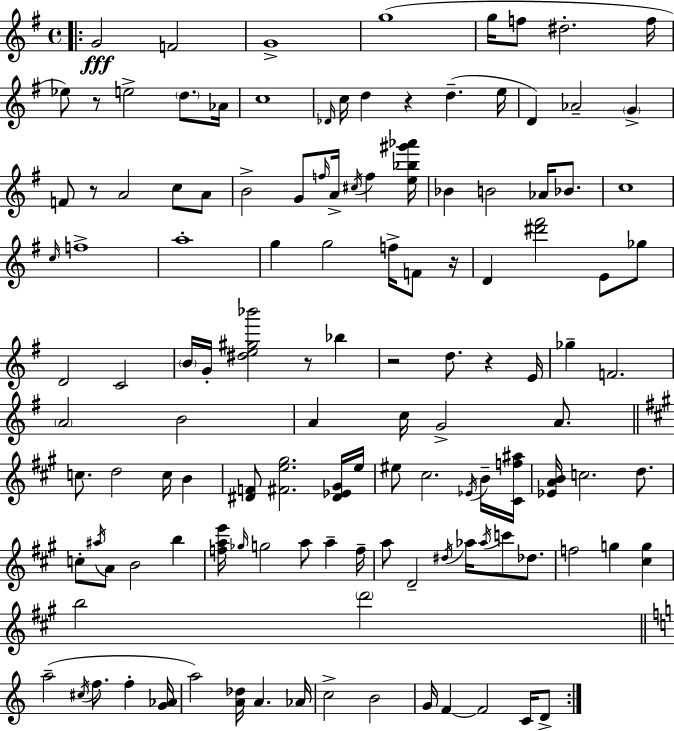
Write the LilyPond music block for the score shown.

{
  \clef treble
  \time 4/4
  \defaultTimeSignature
  \key g \major
  \repeat volta 2 { \bar ".|:" g'2\fff f'2 | g'1-> | g''1( | g''16 f''8 dis''2.-. f''16 | \break ees''8) r8 e''2-> \parenthesize d''8. aes'16 | c''1 | \grace { des'16 } c''16 d''4 r4 d''4.--( e''16 | d'4) aes'2-- \parenthesize g'4-> | \break f'8 r8 a'2 c''8 a'8 | b'2-> g'8 \grace { f''16 } a'16-> \acciaccatura { cis''16 } f''4 <e'' bes'' gis''' aes'''>16 | bes'4 b'2 aes'16 bes'8. | c''1 | \break \grace { c''16 } f''1-> | a''1-. | g''4 g''2 f''16-> f'8 r16 | d'4 <dis''' fis'''>2 e'8 ges''8 | \break d'2 c'2 | \parenthesize b'16 g'16-. <dis'' e'' gis'' bes'''>2 r8 bes''4 | r2 d''8. r4 e'16 | ges''4-- f'2. | \break \parenthesize a'2 b'2 | a'4 c''16 g'2-> a'8. | \bar "||" \break \key a \major c''8. d''2 c''16 b'4 | <dis' f'>8 <fis' e'' gis''>2. <dis' ees' gis'>16 e''16 | eis''8 cis''2. \acciaccatura { ees'16 } b'16-- <cis' f'' ais''>16 | <ees' a' b'>16 c''2. d''8. | \break c''8-. \acciaccatura { ais''16 } a'8 b'2 b''4 | <f'' a'' e'''>16 \grace { ges''16 } g''2 a''8 a''4-- f''16-- | a''8 d'2-- \acciaccatura { dis''16 } aes''16 \acciaccatura { aes''16 } c'''8 des''8. | f''2 g''4 <cis'' g''>4 | \break b''2 \parenthesize d'''2 | \bar "||" \break \key c \major a''2--( \acciaccatura { cis''16 } f''8. f''4-. <g' aes'>16 | a''2) <a' des''>16 a'4. aes'16 | c''2-> b'2 | g'16 f'4~ f'2 c'16 d'8-> | \break }
}